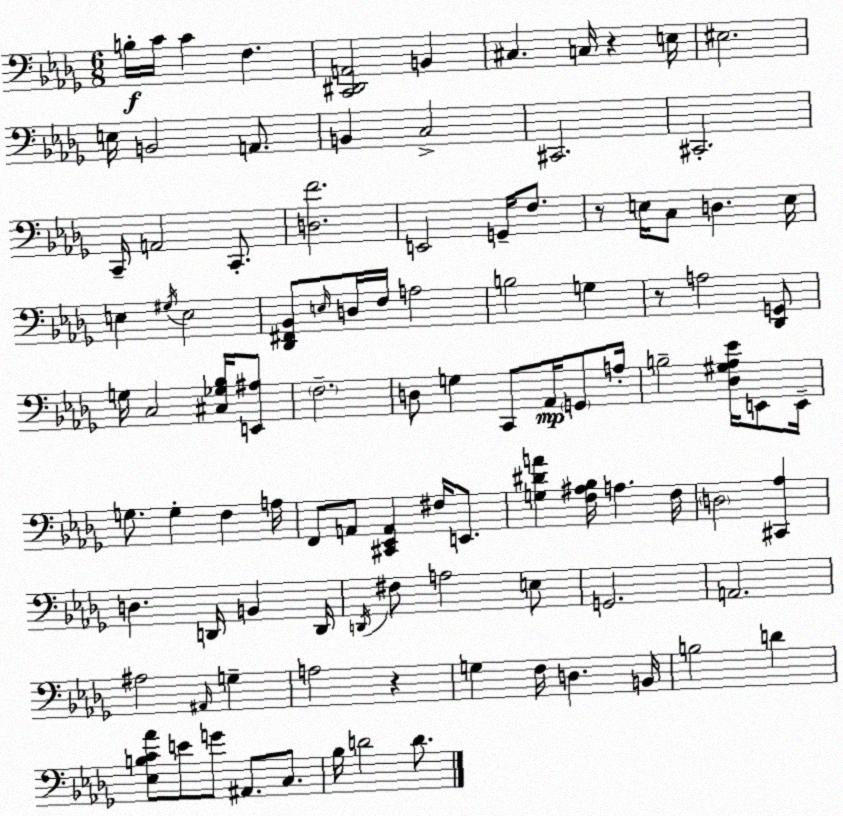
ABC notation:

X:1
T:
M:6/8
L:1/8
K:Bbm clef=bass
!f!.=B,/2 C/2 C2 F,3 | [C,,^D,,=A,,]4 =B,,2 | ^C,3 =C,/2 z2 =E,/2 | ^E,6 |
=E,/2 =B,,4 =A,,3/2 | =B,,2 !accent!C,4 | ^C,,6 | .^C,,6 |
!tenuto!C,,/2 =A,,4 .C,,3/2 | [=D,F]6 | =E,,4 !tenuto!=G,,/2 F,3/2 | z =E,/2 C, =D,3 =E,/2 |
=E,2 {/^G,/2} =E,4 | [D,,^F,,B,,] {=E,/2} =D,/2 =F,/2 =A,4 | =B,4 =G,2 | z =A,4 [D,,=G,,] |
=G,/2 C,4 [^C,_G,B,]/2 [=E,,^A,] | !tenuto!F,6 | =D, =G,2 C,, !mp!A,,/2 =G,, .=A,/2 | !tenuto!=B,4 [D,^G,A,E]/2 =E,, !tenuto!=E,,/2 |
=G,3/2 .=G,2 F,2 =A,/2 | F,, =A,, [^C,,E,,=A,,]2 ^F,/2 =E,,3/2 | [=G,^D=A]2 [F,^A,B,]/2 =A,3 F,/2 | =D,4 [^C,,A,]2 |
=D,3 =D,,/2 =B,,2 =D,,/2 | {/=D,,/2} ^F, =A,4 =E, | =G,,6 | =A,,6 |
^A,4 {^A,,/2} !tenuto!=G,2 | =A,4 z2 | =G,2 F,/2 =D,3 =B,,/2 | =B,4 =D2 |
[E,=B,CA] =E =G ^A,,3/2 C,3/2 | B,/2 =D4 =D3/2 |]